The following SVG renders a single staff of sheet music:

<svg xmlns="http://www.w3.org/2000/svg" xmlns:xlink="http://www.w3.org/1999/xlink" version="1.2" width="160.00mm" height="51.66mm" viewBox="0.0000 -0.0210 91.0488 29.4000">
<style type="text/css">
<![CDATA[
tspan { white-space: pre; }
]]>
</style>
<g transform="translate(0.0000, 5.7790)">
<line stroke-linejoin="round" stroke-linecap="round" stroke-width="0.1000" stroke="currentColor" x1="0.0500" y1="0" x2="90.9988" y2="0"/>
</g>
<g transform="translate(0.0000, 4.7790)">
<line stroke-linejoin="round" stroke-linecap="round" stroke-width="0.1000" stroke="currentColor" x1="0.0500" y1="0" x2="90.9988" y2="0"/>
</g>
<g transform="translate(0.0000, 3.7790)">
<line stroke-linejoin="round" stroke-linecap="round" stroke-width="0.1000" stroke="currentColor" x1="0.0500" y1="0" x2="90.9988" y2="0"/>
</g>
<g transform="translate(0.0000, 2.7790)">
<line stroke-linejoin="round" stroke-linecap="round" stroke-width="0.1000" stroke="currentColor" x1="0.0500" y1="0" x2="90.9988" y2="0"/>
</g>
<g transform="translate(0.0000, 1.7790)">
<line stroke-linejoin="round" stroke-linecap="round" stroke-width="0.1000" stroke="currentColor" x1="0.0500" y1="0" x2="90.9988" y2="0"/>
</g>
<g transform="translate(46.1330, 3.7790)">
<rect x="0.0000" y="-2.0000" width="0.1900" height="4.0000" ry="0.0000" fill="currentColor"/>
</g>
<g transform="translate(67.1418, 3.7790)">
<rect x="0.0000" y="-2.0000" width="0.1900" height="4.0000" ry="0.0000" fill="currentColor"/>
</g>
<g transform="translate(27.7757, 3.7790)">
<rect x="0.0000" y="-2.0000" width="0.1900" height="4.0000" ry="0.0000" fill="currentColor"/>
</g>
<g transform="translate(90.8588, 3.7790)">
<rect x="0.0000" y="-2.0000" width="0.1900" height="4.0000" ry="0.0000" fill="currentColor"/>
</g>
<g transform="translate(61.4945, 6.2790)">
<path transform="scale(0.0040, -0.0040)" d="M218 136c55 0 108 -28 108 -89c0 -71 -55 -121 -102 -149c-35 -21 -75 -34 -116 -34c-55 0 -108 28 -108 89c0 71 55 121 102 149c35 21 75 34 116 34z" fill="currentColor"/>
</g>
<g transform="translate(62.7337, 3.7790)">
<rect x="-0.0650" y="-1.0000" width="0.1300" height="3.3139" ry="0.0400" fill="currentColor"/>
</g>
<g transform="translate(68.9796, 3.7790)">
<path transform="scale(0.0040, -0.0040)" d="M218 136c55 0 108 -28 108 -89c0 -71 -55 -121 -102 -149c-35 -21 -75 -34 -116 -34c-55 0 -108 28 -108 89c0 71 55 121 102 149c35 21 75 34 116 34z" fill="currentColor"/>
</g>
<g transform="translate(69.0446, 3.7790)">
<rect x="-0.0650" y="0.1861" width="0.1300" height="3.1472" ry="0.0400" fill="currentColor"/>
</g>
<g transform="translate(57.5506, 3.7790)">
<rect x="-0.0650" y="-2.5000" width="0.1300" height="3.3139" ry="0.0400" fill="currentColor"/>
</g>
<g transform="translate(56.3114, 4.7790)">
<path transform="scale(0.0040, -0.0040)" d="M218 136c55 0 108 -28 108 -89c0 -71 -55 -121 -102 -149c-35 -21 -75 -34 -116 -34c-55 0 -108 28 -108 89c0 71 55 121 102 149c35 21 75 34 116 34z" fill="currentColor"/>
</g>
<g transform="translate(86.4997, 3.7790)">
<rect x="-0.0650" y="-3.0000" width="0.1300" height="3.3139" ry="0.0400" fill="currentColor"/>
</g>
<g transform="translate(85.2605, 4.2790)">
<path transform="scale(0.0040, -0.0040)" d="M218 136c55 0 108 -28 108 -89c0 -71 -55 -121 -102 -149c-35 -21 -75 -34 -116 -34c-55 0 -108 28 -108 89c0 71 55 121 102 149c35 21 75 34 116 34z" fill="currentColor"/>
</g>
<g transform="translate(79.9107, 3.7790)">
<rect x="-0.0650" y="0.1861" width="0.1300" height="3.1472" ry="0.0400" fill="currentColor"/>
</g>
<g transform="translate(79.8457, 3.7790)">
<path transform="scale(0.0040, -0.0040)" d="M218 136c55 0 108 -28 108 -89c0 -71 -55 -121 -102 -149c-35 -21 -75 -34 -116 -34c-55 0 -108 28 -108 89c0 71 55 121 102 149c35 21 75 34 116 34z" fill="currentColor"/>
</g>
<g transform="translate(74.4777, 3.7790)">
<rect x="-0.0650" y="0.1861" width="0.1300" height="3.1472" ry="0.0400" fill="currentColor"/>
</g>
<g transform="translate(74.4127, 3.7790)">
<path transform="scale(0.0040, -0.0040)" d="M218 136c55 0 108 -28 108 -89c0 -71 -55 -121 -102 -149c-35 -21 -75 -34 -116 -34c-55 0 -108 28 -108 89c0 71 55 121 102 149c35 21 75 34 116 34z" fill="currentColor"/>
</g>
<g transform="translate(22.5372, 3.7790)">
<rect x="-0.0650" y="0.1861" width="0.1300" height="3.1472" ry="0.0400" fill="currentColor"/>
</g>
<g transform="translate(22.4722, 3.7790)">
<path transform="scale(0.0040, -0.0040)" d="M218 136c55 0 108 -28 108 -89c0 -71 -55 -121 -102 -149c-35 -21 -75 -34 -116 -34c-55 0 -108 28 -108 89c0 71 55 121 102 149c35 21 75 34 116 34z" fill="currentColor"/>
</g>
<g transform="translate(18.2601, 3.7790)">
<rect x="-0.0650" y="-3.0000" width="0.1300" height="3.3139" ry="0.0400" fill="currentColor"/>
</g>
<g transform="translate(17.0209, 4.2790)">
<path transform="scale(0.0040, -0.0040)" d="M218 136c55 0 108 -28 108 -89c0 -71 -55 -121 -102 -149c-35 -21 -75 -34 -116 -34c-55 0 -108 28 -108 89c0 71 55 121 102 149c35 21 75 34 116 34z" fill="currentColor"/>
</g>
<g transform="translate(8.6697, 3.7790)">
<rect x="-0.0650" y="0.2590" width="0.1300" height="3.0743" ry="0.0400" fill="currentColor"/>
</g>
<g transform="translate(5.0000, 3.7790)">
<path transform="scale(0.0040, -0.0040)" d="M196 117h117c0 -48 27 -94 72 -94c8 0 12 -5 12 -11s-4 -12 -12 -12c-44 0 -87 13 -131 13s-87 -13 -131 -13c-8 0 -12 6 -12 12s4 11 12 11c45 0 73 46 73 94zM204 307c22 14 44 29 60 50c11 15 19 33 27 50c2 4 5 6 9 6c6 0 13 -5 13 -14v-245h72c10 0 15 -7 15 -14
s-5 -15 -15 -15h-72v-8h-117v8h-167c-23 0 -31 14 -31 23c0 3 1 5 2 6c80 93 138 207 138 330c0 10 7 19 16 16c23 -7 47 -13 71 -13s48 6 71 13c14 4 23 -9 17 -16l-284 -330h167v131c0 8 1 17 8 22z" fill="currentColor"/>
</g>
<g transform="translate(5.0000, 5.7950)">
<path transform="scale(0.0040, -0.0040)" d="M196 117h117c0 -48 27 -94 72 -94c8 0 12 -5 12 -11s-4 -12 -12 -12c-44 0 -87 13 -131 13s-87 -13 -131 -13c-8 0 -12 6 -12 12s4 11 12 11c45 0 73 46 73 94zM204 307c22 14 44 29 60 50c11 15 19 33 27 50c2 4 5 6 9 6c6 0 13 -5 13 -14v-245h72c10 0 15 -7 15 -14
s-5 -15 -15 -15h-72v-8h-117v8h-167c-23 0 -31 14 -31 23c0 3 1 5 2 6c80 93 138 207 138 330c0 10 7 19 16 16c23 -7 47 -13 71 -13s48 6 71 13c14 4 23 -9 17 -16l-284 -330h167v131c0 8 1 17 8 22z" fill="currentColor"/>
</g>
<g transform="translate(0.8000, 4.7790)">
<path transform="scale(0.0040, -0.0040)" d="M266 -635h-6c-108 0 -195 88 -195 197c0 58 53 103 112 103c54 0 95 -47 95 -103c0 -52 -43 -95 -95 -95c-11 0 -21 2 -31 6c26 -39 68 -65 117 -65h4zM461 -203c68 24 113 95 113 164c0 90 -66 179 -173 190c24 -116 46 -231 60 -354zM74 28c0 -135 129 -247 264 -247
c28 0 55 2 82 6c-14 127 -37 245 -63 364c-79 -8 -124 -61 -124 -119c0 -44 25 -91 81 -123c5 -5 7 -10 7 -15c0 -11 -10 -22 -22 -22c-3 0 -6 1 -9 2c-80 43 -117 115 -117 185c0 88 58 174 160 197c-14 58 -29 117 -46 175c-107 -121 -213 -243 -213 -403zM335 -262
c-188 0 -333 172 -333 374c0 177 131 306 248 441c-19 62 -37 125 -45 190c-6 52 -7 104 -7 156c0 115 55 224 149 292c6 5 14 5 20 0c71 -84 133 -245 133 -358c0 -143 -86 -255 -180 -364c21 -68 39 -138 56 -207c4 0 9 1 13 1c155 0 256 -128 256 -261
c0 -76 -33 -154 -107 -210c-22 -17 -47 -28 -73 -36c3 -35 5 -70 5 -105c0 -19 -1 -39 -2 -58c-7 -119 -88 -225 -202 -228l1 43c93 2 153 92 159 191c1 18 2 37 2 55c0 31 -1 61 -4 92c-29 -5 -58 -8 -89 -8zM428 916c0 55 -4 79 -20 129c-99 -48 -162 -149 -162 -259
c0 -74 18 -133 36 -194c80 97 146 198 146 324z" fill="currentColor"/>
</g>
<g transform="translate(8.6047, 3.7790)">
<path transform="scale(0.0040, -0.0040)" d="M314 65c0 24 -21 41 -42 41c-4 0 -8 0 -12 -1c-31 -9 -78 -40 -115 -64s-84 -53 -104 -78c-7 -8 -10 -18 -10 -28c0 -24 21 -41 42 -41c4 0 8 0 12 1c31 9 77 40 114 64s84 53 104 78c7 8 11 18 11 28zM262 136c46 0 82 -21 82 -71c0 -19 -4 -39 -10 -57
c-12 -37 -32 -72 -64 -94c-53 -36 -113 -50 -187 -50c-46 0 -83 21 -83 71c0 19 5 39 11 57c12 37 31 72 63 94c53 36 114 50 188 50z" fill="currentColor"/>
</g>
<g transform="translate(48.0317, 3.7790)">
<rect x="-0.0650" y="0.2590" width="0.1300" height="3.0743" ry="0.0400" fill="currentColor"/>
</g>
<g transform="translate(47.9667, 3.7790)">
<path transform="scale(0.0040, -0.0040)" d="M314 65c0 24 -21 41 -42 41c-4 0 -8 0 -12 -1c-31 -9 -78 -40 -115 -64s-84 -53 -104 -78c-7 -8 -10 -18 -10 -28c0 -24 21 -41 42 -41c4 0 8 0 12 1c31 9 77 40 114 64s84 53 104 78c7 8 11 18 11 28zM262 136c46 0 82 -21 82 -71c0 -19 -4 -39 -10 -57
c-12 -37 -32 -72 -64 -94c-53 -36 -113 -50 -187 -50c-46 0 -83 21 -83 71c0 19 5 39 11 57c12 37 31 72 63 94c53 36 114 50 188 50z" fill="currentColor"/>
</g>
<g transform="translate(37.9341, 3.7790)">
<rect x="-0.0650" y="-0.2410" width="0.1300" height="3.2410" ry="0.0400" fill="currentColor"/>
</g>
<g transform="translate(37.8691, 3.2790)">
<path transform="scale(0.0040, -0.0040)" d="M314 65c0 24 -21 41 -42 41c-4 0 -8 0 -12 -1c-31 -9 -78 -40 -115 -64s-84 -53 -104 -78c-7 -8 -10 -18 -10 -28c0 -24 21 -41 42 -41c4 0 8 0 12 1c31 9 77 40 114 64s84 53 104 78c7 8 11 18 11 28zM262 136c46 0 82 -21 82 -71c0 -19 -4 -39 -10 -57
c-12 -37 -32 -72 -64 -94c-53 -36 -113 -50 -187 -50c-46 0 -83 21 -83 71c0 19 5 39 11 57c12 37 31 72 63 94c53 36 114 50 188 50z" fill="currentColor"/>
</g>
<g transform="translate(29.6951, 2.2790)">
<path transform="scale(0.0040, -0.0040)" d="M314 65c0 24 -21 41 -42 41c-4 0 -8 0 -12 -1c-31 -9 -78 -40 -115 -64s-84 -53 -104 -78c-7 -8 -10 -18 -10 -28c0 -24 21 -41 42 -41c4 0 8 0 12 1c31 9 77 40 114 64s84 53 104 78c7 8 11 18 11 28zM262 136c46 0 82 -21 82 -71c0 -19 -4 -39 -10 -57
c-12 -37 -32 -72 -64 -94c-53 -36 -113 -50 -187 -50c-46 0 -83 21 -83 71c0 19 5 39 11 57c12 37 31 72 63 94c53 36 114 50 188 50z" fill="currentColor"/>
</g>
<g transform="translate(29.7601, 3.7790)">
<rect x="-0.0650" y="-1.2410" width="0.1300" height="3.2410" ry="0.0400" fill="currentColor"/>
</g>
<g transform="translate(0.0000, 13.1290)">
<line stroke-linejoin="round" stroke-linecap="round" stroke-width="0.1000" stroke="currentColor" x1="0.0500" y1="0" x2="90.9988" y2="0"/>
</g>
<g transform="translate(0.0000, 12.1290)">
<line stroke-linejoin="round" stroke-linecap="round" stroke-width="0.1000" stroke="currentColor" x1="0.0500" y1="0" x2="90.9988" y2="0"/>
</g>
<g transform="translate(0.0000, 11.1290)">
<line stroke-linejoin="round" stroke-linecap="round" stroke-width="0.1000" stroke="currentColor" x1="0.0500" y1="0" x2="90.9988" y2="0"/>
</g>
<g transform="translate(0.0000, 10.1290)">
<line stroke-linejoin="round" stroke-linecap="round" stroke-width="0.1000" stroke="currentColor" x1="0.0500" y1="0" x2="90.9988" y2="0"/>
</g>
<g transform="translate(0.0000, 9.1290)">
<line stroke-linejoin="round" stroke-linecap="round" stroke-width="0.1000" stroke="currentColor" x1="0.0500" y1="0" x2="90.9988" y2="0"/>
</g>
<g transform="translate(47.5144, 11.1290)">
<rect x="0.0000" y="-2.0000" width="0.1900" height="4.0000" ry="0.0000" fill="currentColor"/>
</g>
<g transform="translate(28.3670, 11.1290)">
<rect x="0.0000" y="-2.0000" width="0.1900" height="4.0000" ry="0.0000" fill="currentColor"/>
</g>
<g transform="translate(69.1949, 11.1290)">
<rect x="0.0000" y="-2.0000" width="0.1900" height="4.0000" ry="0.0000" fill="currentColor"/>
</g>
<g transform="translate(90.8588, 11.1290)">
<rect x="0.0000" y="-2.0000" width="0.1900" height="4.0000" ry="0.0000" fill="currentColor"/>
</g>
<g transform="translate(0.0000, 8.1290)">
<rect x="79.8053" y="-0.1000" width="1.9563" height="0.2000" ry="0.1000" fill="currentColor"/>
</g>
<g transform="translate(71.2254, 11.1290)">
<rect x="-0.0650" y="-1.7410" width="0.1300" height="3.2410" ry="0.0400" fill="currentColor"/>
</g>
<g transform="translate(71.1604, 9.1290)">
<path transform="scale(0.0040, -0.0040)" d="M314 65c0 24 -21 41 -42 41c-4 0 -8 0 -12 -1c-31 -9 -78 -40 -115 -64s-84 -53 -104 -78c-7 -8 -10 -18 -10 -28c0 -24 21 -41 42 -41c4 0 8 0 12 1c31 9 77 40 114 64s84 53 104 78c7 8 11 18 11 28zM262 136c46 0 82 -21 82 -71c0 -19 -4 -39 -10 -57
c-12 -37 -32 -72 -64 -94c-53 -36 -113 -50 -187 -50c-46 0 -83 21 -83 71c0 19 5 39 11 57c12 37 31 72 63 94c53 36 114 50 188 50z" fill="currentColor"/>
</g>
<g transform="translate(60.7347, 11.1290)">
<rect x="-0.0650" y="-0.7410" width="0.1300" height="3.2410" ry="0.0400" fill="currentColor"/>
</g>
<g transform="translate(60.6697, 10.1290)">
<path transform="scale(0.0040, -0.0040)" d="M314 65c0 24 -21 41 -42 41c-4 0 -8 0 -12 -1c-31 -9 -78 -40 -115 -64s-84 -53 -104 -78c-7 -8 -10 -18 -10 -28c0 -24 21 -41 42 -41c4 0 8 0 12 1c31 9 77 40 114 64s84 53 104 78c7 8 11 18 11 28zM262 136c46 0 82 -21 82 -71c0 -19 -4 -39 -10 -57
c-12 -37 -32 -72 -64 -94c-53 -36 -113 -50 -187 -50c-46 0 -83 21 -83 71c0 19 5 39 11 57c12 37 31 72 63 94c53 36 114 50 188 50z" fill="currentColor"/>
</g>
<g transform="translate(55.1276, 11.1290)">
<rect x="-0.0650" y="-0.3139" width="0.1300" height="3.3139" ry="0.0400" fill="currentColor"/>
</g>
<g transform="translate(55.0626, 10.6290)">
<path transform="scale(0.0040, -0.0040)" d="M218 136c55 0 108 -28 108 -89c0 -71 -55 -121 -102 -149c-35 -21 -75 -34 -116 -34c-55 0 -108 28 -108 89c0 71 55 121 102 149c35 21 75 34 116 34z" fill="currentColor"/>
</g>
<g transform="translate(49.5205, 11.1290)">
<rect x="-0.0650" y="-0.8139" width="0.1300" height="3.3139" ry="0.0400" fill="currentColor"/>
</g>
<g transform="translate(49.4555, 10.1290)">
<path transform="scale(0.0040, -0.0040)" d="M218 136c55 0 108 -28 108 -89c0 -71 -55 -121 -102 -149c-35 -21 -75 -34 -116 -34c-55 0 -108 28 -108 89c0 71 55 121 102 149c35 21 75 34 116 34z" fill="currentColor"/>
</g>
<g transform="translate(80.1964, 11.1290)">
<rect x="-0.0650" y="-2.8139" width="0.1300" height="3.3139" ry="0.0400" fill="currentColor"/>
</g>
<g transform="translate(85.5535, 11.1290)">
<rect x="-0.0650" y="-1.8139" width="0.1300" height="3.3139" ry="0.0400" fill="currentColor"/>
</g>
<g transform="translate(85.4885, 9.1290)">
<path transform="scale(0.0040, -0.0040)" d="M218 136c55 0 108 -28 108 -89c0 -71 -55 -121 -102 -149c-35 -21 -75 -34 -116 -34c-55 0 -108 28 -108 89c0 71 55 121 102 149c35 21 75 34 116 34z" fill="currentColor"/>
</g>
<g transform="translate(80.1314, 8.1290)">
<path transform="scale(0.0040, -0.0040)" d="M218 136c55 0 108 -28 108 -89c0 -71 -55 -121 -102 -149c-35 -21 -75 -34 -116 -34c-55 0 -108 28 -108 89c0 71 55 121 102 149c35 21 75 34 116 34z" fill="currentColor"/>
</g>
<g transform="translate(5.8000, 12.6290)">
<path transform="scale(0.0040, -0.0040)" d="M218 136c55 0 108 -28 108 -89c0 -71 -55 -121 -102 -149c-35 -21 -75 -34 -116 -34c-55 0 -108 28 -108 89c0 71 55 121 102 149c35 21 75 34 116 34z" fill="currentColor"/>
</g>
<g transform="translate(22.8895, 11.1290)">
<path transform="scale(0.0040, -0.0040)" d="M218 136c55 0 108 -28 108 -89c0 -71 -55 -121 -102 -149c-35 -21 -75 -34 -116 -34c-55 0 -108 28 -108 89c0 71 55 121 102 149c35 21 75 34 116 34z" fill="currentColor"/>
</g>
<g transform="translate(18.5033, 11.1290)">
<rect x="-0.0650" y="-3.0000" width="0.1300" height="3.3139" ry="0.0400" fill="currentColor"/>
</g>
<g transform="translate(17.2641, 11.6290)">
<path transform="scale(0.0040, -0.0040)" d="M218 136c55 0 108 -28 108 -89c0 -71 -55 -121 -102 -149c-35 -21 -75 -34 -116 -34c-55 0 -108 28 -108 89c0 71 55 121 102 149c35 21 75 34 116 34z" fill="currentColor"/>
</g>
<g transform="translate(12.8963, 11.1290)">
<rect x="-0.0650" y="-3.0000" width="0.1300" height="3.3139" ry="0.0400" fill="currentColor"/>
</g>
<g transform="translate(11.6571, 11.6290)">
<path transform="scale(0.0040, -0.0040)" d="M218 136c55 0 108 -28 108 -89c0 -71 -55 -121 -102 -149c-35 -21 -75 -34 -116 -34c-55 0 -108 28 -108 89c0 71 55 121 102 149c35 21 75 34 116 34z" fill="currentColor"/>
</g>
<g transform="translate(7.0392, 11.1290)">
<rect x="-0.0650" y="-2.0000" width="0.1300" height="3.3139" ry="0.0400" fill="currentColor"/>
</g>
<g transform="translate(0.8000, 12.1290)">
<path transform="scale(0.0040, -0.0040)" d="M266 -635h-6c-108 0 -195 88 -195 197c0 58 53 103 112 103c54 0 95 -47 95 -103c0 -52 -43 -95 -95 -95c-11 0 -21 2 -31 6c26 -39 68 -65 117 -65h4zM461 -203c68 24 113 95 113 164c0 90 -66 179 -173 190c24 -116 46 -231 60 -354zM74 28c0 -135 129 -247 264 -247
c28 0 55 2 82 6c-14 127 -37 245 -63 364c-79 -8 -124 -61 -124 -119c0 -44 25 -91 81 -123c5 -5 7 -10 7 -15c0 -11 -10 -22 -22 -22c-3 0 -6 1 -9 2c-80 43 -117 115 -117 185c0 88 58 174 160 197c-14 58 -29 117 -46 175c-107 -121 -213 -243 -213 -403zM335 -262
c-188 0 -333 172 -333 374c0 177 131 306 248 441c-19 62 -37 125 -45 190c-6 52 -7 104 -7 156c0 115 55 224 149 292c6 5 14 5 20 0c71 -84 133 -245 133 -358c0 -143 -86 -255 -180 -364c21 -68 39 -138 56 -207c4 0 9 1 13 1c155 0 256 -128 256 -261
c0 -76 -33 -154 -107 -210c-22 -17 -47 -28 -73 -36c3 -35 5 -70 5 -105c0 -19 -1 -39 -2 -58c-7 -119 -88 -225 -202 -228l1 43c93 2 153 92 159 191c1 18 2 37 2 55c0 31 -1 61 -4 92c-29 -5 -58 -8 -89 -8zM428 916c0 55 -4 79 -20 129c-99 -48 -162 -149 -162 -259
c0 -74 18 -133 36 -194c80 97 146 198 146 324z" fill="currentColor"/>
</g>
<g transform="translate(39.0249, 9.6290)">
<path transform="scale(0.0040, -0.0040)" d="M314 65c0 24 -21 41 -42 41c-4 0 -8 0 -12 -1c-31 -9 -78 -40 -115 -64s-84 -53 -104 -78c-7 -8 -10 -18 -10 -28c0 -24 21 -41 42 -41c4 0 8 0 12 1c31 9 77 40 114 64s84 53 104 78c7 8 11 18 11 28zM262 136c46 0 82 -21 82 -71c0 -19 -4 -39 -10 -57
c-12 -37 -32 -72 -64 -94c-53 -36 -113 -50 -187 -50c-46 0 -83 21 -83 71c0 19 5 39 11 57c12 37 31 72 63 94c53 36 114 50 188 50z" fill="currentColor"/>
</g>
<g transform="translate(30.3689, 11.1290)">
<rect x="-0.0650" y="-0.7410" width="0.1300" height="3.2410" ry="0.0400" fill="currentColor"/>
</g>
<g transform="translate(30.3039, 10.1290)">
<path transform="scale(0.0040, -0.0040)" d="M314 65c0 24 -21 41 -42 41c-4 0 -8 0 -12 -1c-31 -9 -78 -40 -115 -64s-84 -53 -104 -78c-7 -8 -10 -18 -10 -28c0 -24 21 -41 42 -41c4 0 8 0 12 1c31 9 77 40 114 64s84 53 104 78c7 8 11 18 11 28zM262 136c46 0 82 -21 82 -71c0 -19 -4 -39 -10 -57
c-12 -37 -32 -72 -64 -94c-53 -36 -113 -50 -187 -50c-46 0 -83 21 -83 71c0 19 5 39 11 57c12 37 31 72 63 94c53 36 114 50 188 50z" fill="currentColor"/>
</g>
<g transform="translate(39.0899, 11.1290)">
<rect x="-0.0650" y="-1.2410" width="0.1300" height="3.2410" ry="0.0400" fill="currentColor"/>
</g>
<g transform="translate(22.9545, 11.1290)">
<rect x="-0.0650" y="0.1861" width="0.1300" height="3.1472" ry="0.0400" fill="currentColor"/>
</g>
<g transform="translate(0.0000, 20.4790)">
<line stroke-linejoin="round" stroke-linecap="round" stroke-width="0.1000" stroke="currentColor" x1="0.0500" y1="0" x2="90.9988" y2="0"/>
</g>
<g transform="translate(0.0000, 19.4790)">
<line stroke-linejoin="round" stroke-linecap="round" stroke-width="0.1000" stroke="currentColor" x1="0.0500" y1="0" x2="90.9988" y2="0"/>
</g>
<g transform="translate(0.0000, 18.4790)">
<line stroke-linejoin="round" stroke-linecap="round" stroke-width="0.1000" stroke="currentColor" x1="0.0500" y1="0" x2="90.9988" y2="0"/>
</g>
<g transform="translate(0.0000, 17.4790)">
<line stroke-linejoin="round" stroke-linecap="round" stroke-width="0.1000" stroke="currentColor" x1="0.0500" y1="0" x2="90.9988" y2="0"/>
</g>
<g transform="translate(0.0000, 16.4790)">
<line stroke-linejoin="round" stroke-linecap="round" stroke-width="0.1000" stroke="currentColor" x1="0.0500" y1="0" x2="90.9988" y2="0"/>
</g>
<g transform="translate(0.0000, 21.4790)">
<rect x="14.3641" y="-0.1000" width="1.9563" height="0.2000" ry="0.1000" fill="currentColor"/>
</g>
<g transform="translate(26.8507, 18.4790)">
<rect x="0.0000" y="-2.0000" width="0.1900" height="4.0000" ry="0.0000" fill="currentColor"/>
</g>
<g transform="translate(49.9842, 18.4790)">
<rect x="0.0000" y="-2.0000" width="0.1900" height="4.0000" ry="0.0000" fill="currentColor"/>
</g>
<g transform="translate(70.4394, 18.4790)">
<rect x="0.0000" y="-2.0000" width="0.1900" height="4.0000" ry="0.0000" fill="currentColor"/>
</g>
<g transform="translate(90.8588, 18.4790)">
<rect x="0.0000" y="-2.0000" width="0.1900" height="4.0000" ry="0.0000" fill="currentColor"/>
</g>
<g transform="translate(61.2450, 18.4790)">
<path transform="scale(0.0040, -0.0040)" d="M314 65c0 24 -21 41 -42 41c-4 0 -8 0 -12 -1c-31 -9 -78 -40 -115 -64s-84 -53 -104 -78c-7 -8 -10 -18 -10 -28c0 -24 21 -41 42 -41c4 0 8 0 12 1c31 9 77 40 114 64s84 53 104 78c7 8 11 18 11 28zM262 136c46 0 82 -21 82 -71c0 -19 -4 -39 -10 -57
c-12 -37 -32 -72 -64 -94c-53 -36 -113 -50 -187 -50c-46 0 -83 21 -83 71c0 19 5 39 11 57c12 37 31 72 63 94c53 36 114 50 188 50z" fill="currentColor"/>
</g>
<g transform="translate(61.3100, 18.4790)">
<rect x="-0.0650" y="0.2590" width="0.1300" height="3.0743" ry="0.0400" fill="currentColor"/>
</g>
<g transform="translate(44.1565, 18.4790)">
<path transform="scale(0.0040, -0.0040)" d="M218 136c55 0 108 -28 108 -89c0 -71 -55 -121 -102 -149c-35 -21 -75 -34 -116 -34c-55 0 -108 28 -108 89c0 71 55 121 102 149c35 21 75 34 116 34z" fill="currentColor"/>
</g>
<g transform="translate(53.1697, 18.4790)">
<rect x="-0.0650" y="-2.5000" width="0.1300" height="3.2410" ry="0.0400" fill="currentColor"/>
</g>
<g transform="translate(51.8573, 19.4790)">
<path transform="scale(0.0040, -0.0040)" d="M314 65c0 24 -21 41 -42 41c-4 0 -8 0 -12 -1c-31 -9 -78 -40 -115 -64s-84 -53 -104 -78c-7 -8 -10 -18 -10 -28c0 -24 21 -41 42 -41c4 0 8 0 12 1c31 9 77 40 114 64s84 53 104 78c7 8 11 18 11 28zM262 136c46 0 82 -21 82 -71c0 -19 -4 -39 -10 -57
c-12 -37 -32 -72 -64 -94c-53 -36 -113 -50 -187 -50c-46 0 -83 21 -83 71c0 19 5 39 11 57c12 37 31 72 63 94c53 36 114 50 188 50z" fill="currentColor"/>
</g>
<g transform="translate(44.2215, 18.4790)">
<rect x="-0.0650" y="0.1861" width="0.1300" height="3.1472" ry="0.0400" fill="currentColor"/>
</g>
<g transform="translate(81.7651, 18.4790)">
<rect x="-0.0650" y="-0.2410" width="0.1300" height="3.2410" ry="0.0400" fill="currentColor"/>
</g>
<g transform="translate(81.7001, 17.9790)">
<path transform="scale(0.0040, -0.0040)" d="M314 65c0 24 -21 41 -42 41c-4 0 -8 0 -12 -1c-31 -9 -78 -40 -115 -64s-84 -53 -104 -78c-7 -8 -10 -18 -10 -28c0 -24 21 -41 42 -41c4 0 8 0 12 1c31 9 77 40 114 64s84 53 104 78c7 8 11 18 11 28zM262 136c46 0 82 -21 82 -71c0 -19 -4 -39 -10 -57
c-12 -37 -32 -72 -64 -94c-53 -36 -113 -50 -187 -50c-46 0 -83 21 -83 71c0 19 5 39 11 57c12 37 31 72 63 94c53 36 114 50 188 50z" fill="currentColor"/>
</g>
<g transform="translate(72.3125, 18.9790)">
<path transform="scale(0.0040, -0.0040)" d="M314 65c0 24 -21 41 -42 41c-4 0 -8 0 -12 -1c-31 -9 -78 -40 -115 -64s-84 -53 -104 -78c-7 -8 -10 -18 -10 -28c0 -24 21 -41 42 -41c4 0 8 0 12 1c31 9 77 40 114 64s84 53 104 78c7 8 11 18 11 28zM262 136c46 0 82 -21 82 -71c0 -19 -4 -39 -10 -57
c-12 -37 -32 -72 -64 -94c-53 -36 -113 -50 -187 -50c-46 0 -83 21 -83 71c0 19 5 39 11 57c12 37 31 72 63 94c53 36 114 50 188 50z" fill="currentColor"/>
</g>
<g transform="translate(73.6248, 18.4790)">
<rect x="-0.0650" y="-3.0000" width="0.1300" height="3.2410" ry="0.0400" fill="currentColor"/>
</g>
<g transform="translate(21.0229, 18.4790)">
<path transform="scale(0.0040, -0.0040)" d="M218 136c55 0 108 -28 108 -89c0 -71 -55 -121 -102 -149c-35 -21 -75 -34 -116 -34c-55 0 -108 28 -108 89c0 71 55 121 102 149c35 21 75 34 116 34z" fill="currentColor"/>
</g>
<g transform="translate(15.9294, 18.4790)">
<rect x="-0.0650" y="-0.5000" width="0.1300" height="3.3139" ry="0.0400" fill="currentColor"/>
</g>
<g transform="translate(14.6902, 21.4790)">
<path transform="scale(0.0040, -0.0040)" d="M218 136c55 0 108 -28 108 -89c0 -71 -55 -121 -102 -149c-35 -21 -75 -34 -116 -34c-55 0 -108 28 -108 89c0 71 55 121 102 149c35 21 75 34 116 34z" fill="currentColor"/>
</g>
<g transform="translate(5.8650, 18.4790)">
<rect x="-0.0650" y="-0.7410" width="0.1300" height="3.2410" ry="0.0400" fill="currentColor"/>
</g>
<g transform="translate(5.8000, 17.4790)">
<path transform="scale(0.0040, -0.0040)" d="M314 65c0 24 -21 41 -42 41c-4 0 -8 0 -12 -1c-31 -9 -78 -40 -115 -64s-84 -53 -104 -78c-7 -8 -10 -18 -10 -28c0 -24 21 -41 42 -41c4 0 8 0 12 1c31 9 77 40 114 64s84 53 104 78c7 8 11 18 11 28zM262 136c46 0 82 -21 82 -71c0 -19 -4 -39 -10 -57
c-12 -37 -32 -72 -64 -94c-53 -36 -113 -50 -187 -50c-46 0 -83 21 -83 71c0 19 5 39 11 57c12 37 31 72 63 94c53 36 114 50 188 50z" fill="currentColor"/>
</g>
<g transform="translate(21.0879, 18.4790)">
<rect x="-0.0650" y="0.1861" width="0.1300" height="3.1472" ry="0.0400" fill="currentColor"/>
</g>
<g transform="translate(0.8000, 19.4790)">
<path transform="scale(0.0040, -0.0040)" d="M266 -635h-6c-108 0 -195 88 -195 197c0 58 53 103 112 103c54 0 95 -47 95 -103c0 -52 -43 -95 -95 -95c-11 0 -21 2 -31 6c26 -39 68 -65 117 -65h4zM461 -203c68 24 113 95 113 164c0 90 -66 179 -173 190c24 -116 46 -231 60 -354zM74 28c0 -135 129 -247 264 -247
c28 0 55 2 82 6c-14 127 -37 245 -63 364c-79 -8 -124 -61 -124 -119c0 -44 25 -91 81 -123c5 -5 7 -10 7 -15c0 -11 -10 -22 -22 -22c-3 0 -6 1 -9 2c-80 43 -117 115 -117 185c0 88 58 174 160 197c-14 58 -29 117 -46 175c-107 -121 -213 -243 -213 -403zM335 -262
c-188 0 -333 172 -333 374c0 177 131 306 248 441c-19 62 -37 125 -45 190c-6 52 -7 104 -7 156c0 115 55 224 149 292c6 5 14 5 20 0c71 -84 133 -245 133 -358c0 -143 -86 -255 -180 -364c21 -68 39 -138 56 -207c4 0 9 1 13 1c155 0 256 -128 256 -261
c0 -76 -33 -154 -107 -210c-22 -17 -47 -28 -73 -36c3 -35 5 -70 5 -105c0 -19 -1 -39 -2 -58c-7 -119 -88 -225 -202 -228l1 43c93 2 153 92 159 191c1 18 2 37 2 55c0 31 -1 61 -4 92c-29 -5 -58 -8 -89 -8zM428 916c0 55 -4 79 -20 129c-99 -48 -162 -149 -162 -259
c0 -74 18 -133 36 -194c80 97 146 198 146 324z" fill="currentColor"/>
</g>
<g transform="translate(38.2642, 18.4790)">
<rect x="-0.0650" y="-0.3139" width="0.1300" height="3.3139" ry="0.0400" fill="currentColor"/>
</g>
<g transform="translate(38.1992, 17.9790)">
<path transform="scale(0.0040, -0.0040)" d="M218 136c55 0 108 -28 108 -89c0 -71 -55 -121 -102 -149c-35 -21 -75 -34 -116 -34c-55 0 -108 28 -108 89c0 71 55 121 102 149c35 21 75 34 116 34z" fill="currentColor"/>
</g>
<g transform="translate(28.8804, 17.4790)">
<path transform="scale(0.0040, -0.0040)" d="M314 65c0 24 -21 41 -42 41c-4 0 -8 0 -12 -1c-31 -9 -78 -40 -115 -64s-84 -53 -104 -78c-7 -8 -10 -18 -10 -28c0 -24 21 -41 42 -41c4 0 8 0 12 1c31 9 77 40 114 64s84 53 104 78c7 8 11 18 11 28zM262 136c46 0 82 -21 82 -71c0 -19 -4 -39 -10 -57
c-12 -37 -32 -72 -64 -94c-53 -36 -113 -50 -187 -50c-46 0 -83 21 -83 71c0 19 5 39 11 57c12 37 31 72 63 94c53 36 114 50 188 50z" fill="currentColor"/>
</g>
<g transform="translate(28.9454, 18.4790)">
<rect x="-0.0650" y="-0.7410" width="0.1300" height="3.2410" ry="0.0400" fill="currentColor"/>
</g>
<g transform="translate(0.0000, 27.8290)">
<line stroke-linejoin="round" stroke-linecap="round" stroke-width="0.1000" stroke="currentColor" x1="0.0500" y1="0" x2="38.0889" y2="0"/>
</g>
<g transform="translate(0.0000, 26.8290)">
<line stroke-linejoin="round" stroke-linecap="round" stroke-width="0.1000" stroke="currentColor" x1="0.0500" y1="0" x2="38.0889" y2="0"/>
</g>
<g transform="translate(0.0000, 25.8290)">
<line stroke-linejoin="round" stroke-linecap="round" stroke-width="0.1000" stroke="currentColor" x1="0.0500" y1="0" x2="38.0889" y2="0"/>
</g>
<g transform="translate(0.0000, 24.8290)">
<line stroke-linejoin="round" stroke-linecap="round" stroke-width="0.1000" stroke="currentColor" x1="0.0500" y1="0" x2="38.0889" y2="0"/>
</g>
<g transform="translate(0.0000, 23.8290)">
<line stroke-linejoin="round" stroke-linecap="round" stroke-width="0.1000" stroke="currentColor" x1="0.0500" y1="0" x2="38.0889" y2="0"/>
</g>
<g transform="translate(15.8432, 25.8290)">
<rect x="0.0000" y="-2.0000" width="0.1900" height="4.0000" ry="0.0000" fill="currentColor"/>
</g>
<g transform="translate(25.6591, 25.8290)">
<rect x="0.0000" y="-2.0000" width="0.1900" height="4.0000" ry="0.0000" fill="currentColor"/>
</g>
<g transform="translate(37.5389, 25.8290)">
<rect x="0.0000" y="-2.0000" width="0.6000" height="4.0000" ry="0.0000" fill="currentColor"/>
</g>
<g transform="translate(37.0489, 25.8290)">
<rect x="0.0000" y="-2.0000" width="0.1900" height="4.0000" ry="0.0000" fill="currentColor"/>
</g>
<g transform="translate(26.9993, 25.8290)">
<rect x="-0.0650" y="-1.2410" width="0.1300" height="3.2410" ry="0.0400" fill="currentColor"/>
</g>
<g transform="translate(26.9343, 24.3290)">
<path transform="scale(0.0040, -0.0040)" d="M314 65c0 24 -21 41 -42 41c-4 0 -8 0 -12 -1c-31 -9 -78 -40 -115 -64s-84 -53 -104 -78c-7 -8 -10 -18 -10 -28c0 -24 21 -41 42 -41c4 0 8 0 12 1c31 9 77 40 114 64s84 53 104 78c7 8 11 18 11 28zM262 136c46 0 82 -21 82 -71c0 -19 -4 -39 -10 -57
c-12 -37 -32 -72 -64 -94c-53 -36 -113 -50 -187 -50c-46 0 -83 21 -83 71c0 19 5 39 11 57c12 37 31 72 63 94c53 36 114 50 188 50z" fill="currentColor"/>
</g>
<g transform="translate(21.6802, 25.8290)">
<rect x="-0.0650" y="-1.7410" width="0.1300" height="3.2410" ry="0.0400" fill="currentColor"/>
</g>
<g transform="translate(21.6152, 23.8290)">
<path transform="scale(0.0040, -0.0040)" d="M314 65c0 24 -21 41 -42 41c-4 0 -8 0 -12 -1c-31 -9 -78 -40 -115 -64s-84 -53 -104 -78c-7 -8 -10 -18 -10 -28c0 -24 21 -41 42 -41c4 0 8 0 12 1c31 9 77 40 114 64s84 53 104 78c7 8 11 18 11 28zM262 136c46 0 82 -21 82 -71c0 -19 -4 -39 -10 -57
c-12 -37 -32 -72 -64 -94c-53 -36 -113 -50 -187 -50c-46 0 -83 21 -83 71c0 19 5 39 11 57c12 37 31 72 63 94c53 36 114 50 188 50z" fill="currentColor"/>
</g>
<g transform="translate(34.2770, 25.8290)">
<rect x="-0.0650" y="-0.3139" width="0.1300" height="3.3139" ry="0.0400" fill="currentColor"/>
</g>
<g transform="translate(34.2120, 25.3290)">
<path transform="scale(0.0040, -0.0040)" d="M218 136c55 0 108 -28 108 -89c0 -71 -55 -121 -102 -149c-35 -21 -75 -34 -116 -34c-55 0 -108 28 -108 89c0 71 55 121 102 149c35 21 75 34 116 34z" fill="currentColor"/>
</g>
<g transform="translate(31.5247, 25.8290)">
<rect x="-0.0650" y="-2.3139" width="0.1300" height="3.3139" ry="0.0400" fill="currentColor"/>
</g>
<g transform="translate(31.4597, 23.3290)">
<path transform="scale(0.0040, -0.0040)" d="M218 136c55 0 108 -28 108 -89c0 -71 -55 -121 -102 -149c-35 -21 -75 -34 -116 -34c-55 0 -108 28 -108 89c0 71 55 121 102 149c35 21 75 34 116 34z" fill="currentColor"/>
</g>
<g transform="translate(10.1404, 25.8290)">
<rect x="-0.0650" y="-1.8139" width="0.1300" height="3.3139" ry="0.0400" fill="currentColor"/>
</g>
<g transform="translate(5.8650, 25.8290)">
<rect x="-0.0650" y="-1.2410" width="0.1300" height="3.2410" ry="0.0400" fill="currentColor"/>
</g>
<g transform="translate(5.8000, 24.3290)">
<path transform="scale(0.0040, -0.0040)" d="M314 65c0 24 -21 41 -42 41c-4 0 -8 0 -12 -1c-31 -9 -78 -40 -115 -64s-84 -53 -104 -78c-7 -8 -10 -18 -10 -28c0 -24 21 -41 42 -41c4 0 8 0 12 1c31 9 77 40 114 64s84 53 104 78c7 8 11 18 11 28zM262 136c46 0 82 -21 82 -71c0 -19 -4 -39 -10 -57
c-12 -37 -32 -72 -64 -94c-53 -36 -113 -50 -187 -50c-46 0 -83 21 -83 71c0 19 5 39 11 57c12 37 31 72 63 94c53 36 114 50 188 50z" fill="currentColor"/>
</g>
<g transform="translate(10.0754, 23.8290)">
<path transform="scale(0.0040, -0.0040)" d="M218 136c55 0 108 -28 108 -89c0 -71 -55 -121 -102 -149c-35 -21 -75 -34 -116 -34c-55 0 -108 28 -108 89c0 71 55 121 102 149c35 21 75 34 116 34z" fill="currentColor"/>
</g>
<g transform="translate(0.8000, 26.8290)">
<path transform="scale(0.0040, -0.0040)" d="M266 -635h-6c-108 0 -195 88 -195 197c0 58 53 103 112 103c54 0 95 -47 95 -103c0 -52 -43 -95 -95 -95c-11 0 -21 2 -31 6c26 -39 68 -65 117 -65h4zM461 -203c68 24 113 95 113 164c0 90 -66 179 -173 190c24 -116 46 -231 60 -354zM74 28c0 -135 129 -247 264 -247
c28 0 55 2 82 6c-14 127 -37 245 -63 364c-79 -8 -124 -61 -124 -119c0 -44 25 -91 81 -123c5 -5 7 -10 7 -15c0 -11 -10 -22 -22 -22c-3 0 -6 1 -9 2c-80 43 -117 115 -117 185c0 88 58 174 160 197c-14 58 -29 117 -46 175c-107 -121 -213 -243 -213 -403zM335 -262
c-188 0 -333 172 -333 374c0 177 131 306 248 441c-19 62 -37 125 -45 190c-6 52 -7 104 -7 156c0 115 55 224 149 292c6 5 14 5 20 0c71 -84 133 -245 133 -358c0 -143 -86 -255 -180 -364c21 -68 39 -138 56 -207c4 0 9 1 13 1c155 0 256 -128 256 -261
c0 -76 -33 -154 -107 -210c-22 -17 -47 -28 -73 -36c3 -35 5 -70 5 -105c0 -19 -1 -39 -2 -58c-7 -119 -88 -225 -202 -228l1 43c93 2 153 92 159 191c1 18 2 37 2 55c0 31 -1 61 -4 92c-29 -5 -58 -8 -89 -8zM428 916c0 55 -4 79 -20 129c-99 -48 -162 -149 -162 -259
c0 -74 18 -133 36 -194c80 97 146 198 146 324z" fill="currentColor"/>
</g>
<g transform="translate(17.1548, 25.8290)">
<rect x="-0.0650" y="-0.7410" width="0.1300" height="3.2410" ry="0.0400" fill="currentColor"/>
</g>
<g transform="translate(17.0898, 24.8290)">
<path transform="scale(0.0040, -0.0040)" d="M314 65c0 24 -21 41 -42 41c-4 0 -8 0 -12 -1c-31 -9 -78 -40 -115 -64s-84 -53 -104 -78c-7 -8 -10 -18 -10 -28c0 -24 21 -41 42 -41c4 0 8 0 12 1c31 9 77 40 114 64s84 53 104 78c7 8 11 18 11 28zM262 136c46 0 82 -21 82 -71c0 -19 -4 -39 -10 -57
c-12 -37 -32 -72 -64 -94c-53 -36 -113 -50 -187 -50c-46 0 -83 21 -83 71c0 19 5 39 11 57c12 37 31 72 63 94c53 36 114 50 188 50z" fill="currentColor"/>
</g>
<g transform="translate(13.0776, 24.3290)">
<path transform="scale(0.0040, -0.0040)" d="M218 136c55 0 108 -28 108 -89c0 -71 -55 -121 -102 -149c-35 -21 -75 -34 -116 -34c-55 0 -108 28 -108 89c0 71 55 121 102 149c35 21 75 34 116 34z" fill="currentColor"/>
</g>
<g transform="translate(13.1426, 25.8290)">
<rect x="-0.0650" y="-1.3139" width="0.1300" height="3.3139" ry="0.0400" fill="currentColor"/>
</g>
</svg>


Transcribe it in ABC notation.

X:1
T:
M:4/4
L:1/8
K:C
B4 A2 B2 | e4 c4 | B4 G2 D2 | B2 B2 B2 A2 |
F2 A2 A2 B2 | d4 e4 | d2 c2 d4 | f4 a2 f2 |
d4 C2 B2 | d4 c2 B2 | G4 B4 | A4 c4 |
e4 f2 e2 | d4 f4 | e4 g2 c2 |]